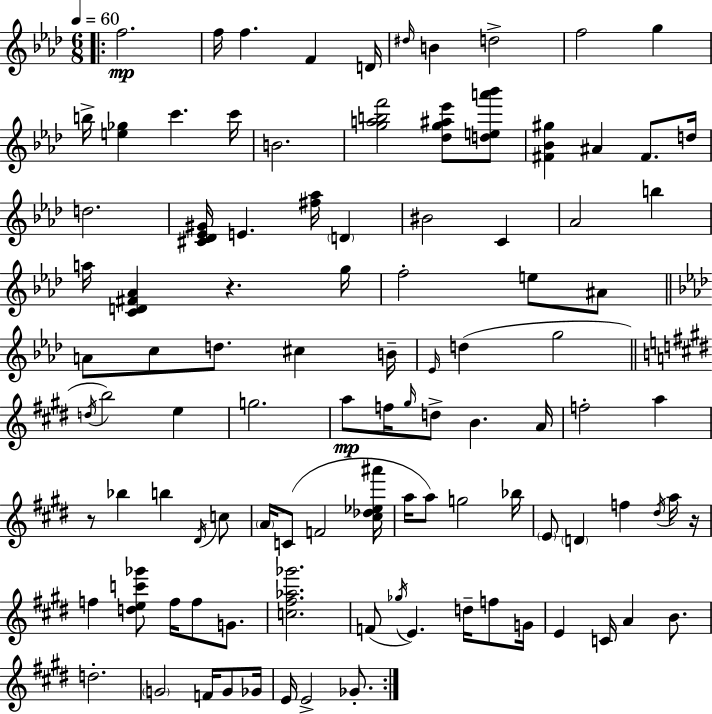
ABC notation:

X:1
T:
M:6/8
L:1/8
Q:1/4=60
K:Fm
|: !mp!f6 | f/2 f3 F2 =D/2 | {^d/2} =B2 !accent!=d4 | f4 g2 |
!accent!=b/2 [=e_g]2 c'3 c'/2 | =B6 | [g=a=bf']4 [dg^ae'] [=d=e=a'_b'] | [^FB^g]2 ^A2 ^F3/2 =d/2 |
=d6 | [^CDE^G]/2 =E3 [^fa]/2 =D2 | ^B4 C2 | A4 =b2 |
=a/2 [C=D^F_A]2 z3 g/2 | .f4 =e ^A ||
K:Fm
=A c =d3/2 ^c2 !tenuto!=B/2 | {E/2} (=d2 g4 ||
K:E
{/=d/2} b4) e2 | =g6 | !mp!a =f/2 {g/2} !accent!=d B3 A/2 | .=f4 a2 |
z _b2 =b2 {/D/2} =c | A/2 (=C =F4 [^c_d_e^a']/2 | a/2 a) =g4 _b/2 | E =D2 =f2 {/^d/2} a/2 z/2 |
=f2 [=de=c'_g'] =f/2 =f =G3/2 | [=cf_a_g']6 | (=F {/_g/2} E3) !tenuto!=d/2 =f =G/2 | E2 =C/2 A2 B3/2 |
.=d6 | =G4 =F/2 =G _G/2 | E/2 !accent!E4 ._G3/2 :|